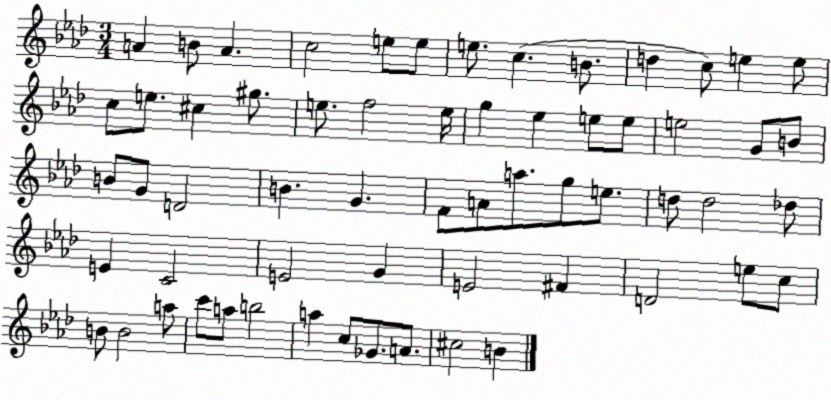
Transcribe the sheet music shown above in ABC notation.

X:1
T:
M:3/4
L:1/8
K:Ab
=A2 =B =A3 | c4 =e =e | =e3/2 (c3 =B3/2 | =d2 c) =e2 =e |
c =e3/2 ^c2 ^g3/2 | =e3/2 f4 =e/2 | g2 e2 =e =e | =e4 G =B |
=B G =D4 | =B3 G3 | F =A =a3/2 g =e3/2 | =d =d4 _d |
=E2 C4 | =E4 G2 | =E4 ^F2 | =D4 =e c |
=B =B4 =a | c' =a =b4 | =a2 c _G3/2 =A3/2 | ^c4 =B2 |]